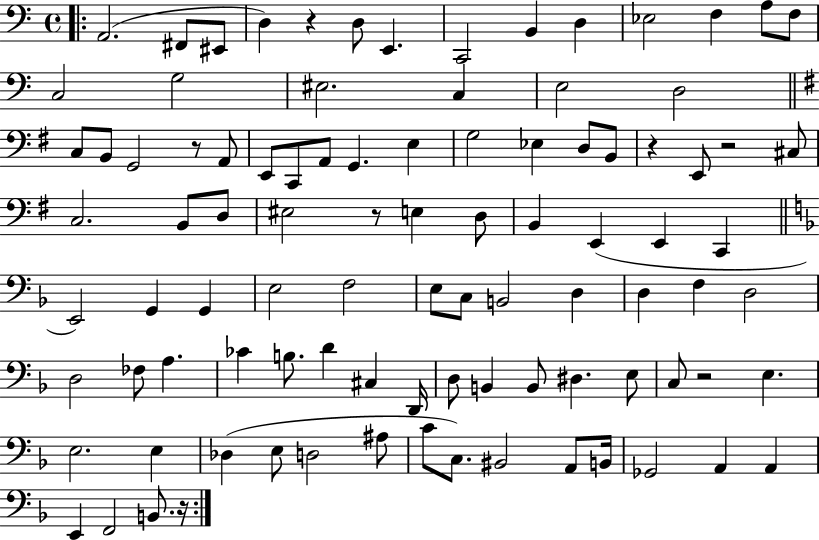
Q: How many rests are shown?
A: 7